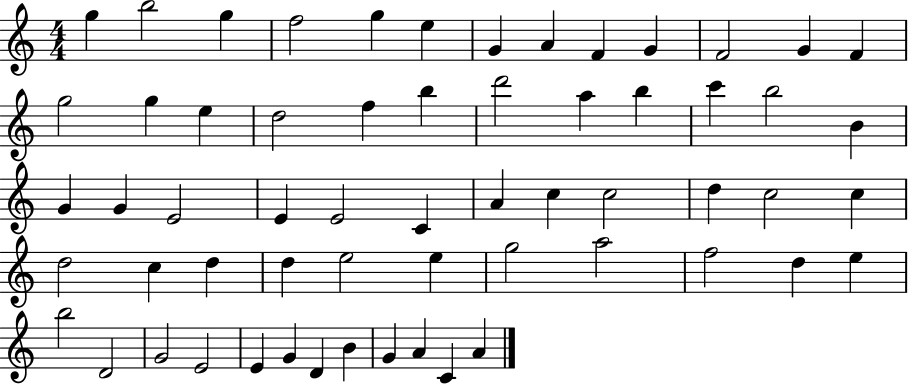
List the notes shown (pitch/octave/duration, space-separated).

G5/q B5/h G5/q F5/h G5/q E5/q G4/q A4/q F4/q G4/q F4/h G4/q F4/q G5/h G5/q E5/q D5/h F5/q B5/q D6/h A5/q B5/q C6/q B5/h B4/q G4/q G4/q E4/h E4/q E4/h C4/q A4/q C5/q C5/h D5/q C5/h C5/q D5/h C5/q D5/q D5/q E5/h E5/q G5/h A5/h F5/h D5/q E5/q B5/h D4/h G4/h E4/h E4/q G4/q D4/q B4/q G4/q A4/q C4/q A4/q